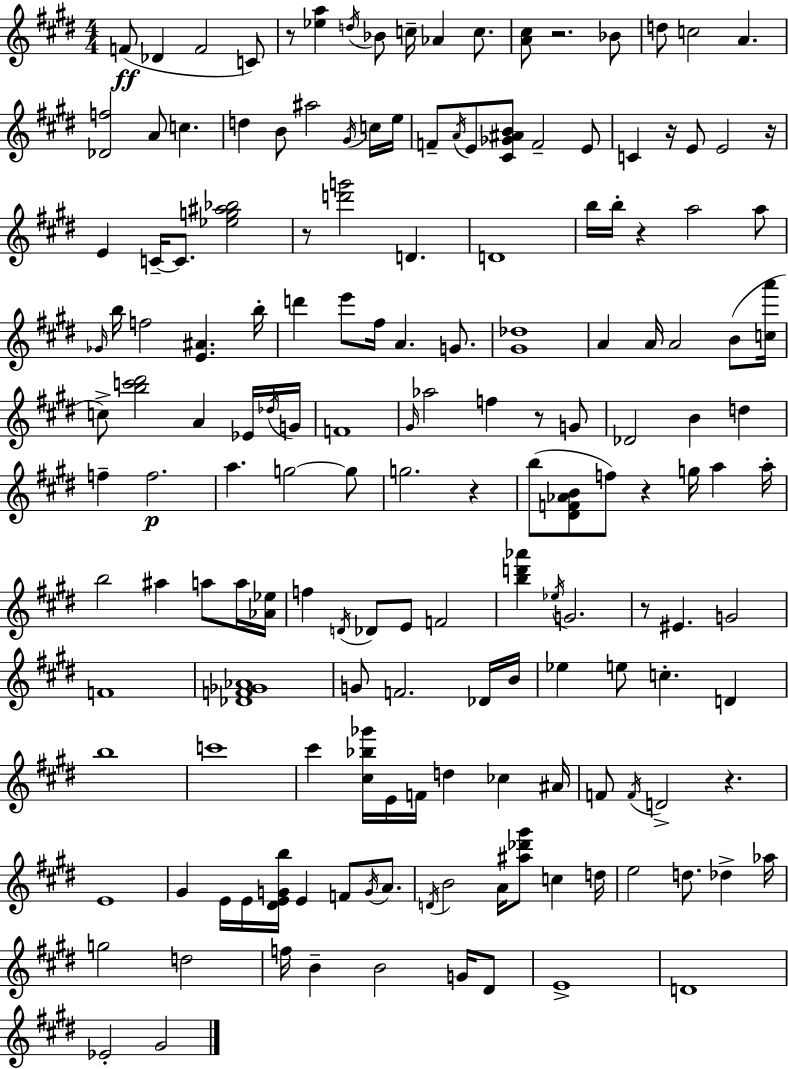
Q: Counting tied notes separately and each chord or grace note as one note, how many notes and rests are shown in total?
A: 164